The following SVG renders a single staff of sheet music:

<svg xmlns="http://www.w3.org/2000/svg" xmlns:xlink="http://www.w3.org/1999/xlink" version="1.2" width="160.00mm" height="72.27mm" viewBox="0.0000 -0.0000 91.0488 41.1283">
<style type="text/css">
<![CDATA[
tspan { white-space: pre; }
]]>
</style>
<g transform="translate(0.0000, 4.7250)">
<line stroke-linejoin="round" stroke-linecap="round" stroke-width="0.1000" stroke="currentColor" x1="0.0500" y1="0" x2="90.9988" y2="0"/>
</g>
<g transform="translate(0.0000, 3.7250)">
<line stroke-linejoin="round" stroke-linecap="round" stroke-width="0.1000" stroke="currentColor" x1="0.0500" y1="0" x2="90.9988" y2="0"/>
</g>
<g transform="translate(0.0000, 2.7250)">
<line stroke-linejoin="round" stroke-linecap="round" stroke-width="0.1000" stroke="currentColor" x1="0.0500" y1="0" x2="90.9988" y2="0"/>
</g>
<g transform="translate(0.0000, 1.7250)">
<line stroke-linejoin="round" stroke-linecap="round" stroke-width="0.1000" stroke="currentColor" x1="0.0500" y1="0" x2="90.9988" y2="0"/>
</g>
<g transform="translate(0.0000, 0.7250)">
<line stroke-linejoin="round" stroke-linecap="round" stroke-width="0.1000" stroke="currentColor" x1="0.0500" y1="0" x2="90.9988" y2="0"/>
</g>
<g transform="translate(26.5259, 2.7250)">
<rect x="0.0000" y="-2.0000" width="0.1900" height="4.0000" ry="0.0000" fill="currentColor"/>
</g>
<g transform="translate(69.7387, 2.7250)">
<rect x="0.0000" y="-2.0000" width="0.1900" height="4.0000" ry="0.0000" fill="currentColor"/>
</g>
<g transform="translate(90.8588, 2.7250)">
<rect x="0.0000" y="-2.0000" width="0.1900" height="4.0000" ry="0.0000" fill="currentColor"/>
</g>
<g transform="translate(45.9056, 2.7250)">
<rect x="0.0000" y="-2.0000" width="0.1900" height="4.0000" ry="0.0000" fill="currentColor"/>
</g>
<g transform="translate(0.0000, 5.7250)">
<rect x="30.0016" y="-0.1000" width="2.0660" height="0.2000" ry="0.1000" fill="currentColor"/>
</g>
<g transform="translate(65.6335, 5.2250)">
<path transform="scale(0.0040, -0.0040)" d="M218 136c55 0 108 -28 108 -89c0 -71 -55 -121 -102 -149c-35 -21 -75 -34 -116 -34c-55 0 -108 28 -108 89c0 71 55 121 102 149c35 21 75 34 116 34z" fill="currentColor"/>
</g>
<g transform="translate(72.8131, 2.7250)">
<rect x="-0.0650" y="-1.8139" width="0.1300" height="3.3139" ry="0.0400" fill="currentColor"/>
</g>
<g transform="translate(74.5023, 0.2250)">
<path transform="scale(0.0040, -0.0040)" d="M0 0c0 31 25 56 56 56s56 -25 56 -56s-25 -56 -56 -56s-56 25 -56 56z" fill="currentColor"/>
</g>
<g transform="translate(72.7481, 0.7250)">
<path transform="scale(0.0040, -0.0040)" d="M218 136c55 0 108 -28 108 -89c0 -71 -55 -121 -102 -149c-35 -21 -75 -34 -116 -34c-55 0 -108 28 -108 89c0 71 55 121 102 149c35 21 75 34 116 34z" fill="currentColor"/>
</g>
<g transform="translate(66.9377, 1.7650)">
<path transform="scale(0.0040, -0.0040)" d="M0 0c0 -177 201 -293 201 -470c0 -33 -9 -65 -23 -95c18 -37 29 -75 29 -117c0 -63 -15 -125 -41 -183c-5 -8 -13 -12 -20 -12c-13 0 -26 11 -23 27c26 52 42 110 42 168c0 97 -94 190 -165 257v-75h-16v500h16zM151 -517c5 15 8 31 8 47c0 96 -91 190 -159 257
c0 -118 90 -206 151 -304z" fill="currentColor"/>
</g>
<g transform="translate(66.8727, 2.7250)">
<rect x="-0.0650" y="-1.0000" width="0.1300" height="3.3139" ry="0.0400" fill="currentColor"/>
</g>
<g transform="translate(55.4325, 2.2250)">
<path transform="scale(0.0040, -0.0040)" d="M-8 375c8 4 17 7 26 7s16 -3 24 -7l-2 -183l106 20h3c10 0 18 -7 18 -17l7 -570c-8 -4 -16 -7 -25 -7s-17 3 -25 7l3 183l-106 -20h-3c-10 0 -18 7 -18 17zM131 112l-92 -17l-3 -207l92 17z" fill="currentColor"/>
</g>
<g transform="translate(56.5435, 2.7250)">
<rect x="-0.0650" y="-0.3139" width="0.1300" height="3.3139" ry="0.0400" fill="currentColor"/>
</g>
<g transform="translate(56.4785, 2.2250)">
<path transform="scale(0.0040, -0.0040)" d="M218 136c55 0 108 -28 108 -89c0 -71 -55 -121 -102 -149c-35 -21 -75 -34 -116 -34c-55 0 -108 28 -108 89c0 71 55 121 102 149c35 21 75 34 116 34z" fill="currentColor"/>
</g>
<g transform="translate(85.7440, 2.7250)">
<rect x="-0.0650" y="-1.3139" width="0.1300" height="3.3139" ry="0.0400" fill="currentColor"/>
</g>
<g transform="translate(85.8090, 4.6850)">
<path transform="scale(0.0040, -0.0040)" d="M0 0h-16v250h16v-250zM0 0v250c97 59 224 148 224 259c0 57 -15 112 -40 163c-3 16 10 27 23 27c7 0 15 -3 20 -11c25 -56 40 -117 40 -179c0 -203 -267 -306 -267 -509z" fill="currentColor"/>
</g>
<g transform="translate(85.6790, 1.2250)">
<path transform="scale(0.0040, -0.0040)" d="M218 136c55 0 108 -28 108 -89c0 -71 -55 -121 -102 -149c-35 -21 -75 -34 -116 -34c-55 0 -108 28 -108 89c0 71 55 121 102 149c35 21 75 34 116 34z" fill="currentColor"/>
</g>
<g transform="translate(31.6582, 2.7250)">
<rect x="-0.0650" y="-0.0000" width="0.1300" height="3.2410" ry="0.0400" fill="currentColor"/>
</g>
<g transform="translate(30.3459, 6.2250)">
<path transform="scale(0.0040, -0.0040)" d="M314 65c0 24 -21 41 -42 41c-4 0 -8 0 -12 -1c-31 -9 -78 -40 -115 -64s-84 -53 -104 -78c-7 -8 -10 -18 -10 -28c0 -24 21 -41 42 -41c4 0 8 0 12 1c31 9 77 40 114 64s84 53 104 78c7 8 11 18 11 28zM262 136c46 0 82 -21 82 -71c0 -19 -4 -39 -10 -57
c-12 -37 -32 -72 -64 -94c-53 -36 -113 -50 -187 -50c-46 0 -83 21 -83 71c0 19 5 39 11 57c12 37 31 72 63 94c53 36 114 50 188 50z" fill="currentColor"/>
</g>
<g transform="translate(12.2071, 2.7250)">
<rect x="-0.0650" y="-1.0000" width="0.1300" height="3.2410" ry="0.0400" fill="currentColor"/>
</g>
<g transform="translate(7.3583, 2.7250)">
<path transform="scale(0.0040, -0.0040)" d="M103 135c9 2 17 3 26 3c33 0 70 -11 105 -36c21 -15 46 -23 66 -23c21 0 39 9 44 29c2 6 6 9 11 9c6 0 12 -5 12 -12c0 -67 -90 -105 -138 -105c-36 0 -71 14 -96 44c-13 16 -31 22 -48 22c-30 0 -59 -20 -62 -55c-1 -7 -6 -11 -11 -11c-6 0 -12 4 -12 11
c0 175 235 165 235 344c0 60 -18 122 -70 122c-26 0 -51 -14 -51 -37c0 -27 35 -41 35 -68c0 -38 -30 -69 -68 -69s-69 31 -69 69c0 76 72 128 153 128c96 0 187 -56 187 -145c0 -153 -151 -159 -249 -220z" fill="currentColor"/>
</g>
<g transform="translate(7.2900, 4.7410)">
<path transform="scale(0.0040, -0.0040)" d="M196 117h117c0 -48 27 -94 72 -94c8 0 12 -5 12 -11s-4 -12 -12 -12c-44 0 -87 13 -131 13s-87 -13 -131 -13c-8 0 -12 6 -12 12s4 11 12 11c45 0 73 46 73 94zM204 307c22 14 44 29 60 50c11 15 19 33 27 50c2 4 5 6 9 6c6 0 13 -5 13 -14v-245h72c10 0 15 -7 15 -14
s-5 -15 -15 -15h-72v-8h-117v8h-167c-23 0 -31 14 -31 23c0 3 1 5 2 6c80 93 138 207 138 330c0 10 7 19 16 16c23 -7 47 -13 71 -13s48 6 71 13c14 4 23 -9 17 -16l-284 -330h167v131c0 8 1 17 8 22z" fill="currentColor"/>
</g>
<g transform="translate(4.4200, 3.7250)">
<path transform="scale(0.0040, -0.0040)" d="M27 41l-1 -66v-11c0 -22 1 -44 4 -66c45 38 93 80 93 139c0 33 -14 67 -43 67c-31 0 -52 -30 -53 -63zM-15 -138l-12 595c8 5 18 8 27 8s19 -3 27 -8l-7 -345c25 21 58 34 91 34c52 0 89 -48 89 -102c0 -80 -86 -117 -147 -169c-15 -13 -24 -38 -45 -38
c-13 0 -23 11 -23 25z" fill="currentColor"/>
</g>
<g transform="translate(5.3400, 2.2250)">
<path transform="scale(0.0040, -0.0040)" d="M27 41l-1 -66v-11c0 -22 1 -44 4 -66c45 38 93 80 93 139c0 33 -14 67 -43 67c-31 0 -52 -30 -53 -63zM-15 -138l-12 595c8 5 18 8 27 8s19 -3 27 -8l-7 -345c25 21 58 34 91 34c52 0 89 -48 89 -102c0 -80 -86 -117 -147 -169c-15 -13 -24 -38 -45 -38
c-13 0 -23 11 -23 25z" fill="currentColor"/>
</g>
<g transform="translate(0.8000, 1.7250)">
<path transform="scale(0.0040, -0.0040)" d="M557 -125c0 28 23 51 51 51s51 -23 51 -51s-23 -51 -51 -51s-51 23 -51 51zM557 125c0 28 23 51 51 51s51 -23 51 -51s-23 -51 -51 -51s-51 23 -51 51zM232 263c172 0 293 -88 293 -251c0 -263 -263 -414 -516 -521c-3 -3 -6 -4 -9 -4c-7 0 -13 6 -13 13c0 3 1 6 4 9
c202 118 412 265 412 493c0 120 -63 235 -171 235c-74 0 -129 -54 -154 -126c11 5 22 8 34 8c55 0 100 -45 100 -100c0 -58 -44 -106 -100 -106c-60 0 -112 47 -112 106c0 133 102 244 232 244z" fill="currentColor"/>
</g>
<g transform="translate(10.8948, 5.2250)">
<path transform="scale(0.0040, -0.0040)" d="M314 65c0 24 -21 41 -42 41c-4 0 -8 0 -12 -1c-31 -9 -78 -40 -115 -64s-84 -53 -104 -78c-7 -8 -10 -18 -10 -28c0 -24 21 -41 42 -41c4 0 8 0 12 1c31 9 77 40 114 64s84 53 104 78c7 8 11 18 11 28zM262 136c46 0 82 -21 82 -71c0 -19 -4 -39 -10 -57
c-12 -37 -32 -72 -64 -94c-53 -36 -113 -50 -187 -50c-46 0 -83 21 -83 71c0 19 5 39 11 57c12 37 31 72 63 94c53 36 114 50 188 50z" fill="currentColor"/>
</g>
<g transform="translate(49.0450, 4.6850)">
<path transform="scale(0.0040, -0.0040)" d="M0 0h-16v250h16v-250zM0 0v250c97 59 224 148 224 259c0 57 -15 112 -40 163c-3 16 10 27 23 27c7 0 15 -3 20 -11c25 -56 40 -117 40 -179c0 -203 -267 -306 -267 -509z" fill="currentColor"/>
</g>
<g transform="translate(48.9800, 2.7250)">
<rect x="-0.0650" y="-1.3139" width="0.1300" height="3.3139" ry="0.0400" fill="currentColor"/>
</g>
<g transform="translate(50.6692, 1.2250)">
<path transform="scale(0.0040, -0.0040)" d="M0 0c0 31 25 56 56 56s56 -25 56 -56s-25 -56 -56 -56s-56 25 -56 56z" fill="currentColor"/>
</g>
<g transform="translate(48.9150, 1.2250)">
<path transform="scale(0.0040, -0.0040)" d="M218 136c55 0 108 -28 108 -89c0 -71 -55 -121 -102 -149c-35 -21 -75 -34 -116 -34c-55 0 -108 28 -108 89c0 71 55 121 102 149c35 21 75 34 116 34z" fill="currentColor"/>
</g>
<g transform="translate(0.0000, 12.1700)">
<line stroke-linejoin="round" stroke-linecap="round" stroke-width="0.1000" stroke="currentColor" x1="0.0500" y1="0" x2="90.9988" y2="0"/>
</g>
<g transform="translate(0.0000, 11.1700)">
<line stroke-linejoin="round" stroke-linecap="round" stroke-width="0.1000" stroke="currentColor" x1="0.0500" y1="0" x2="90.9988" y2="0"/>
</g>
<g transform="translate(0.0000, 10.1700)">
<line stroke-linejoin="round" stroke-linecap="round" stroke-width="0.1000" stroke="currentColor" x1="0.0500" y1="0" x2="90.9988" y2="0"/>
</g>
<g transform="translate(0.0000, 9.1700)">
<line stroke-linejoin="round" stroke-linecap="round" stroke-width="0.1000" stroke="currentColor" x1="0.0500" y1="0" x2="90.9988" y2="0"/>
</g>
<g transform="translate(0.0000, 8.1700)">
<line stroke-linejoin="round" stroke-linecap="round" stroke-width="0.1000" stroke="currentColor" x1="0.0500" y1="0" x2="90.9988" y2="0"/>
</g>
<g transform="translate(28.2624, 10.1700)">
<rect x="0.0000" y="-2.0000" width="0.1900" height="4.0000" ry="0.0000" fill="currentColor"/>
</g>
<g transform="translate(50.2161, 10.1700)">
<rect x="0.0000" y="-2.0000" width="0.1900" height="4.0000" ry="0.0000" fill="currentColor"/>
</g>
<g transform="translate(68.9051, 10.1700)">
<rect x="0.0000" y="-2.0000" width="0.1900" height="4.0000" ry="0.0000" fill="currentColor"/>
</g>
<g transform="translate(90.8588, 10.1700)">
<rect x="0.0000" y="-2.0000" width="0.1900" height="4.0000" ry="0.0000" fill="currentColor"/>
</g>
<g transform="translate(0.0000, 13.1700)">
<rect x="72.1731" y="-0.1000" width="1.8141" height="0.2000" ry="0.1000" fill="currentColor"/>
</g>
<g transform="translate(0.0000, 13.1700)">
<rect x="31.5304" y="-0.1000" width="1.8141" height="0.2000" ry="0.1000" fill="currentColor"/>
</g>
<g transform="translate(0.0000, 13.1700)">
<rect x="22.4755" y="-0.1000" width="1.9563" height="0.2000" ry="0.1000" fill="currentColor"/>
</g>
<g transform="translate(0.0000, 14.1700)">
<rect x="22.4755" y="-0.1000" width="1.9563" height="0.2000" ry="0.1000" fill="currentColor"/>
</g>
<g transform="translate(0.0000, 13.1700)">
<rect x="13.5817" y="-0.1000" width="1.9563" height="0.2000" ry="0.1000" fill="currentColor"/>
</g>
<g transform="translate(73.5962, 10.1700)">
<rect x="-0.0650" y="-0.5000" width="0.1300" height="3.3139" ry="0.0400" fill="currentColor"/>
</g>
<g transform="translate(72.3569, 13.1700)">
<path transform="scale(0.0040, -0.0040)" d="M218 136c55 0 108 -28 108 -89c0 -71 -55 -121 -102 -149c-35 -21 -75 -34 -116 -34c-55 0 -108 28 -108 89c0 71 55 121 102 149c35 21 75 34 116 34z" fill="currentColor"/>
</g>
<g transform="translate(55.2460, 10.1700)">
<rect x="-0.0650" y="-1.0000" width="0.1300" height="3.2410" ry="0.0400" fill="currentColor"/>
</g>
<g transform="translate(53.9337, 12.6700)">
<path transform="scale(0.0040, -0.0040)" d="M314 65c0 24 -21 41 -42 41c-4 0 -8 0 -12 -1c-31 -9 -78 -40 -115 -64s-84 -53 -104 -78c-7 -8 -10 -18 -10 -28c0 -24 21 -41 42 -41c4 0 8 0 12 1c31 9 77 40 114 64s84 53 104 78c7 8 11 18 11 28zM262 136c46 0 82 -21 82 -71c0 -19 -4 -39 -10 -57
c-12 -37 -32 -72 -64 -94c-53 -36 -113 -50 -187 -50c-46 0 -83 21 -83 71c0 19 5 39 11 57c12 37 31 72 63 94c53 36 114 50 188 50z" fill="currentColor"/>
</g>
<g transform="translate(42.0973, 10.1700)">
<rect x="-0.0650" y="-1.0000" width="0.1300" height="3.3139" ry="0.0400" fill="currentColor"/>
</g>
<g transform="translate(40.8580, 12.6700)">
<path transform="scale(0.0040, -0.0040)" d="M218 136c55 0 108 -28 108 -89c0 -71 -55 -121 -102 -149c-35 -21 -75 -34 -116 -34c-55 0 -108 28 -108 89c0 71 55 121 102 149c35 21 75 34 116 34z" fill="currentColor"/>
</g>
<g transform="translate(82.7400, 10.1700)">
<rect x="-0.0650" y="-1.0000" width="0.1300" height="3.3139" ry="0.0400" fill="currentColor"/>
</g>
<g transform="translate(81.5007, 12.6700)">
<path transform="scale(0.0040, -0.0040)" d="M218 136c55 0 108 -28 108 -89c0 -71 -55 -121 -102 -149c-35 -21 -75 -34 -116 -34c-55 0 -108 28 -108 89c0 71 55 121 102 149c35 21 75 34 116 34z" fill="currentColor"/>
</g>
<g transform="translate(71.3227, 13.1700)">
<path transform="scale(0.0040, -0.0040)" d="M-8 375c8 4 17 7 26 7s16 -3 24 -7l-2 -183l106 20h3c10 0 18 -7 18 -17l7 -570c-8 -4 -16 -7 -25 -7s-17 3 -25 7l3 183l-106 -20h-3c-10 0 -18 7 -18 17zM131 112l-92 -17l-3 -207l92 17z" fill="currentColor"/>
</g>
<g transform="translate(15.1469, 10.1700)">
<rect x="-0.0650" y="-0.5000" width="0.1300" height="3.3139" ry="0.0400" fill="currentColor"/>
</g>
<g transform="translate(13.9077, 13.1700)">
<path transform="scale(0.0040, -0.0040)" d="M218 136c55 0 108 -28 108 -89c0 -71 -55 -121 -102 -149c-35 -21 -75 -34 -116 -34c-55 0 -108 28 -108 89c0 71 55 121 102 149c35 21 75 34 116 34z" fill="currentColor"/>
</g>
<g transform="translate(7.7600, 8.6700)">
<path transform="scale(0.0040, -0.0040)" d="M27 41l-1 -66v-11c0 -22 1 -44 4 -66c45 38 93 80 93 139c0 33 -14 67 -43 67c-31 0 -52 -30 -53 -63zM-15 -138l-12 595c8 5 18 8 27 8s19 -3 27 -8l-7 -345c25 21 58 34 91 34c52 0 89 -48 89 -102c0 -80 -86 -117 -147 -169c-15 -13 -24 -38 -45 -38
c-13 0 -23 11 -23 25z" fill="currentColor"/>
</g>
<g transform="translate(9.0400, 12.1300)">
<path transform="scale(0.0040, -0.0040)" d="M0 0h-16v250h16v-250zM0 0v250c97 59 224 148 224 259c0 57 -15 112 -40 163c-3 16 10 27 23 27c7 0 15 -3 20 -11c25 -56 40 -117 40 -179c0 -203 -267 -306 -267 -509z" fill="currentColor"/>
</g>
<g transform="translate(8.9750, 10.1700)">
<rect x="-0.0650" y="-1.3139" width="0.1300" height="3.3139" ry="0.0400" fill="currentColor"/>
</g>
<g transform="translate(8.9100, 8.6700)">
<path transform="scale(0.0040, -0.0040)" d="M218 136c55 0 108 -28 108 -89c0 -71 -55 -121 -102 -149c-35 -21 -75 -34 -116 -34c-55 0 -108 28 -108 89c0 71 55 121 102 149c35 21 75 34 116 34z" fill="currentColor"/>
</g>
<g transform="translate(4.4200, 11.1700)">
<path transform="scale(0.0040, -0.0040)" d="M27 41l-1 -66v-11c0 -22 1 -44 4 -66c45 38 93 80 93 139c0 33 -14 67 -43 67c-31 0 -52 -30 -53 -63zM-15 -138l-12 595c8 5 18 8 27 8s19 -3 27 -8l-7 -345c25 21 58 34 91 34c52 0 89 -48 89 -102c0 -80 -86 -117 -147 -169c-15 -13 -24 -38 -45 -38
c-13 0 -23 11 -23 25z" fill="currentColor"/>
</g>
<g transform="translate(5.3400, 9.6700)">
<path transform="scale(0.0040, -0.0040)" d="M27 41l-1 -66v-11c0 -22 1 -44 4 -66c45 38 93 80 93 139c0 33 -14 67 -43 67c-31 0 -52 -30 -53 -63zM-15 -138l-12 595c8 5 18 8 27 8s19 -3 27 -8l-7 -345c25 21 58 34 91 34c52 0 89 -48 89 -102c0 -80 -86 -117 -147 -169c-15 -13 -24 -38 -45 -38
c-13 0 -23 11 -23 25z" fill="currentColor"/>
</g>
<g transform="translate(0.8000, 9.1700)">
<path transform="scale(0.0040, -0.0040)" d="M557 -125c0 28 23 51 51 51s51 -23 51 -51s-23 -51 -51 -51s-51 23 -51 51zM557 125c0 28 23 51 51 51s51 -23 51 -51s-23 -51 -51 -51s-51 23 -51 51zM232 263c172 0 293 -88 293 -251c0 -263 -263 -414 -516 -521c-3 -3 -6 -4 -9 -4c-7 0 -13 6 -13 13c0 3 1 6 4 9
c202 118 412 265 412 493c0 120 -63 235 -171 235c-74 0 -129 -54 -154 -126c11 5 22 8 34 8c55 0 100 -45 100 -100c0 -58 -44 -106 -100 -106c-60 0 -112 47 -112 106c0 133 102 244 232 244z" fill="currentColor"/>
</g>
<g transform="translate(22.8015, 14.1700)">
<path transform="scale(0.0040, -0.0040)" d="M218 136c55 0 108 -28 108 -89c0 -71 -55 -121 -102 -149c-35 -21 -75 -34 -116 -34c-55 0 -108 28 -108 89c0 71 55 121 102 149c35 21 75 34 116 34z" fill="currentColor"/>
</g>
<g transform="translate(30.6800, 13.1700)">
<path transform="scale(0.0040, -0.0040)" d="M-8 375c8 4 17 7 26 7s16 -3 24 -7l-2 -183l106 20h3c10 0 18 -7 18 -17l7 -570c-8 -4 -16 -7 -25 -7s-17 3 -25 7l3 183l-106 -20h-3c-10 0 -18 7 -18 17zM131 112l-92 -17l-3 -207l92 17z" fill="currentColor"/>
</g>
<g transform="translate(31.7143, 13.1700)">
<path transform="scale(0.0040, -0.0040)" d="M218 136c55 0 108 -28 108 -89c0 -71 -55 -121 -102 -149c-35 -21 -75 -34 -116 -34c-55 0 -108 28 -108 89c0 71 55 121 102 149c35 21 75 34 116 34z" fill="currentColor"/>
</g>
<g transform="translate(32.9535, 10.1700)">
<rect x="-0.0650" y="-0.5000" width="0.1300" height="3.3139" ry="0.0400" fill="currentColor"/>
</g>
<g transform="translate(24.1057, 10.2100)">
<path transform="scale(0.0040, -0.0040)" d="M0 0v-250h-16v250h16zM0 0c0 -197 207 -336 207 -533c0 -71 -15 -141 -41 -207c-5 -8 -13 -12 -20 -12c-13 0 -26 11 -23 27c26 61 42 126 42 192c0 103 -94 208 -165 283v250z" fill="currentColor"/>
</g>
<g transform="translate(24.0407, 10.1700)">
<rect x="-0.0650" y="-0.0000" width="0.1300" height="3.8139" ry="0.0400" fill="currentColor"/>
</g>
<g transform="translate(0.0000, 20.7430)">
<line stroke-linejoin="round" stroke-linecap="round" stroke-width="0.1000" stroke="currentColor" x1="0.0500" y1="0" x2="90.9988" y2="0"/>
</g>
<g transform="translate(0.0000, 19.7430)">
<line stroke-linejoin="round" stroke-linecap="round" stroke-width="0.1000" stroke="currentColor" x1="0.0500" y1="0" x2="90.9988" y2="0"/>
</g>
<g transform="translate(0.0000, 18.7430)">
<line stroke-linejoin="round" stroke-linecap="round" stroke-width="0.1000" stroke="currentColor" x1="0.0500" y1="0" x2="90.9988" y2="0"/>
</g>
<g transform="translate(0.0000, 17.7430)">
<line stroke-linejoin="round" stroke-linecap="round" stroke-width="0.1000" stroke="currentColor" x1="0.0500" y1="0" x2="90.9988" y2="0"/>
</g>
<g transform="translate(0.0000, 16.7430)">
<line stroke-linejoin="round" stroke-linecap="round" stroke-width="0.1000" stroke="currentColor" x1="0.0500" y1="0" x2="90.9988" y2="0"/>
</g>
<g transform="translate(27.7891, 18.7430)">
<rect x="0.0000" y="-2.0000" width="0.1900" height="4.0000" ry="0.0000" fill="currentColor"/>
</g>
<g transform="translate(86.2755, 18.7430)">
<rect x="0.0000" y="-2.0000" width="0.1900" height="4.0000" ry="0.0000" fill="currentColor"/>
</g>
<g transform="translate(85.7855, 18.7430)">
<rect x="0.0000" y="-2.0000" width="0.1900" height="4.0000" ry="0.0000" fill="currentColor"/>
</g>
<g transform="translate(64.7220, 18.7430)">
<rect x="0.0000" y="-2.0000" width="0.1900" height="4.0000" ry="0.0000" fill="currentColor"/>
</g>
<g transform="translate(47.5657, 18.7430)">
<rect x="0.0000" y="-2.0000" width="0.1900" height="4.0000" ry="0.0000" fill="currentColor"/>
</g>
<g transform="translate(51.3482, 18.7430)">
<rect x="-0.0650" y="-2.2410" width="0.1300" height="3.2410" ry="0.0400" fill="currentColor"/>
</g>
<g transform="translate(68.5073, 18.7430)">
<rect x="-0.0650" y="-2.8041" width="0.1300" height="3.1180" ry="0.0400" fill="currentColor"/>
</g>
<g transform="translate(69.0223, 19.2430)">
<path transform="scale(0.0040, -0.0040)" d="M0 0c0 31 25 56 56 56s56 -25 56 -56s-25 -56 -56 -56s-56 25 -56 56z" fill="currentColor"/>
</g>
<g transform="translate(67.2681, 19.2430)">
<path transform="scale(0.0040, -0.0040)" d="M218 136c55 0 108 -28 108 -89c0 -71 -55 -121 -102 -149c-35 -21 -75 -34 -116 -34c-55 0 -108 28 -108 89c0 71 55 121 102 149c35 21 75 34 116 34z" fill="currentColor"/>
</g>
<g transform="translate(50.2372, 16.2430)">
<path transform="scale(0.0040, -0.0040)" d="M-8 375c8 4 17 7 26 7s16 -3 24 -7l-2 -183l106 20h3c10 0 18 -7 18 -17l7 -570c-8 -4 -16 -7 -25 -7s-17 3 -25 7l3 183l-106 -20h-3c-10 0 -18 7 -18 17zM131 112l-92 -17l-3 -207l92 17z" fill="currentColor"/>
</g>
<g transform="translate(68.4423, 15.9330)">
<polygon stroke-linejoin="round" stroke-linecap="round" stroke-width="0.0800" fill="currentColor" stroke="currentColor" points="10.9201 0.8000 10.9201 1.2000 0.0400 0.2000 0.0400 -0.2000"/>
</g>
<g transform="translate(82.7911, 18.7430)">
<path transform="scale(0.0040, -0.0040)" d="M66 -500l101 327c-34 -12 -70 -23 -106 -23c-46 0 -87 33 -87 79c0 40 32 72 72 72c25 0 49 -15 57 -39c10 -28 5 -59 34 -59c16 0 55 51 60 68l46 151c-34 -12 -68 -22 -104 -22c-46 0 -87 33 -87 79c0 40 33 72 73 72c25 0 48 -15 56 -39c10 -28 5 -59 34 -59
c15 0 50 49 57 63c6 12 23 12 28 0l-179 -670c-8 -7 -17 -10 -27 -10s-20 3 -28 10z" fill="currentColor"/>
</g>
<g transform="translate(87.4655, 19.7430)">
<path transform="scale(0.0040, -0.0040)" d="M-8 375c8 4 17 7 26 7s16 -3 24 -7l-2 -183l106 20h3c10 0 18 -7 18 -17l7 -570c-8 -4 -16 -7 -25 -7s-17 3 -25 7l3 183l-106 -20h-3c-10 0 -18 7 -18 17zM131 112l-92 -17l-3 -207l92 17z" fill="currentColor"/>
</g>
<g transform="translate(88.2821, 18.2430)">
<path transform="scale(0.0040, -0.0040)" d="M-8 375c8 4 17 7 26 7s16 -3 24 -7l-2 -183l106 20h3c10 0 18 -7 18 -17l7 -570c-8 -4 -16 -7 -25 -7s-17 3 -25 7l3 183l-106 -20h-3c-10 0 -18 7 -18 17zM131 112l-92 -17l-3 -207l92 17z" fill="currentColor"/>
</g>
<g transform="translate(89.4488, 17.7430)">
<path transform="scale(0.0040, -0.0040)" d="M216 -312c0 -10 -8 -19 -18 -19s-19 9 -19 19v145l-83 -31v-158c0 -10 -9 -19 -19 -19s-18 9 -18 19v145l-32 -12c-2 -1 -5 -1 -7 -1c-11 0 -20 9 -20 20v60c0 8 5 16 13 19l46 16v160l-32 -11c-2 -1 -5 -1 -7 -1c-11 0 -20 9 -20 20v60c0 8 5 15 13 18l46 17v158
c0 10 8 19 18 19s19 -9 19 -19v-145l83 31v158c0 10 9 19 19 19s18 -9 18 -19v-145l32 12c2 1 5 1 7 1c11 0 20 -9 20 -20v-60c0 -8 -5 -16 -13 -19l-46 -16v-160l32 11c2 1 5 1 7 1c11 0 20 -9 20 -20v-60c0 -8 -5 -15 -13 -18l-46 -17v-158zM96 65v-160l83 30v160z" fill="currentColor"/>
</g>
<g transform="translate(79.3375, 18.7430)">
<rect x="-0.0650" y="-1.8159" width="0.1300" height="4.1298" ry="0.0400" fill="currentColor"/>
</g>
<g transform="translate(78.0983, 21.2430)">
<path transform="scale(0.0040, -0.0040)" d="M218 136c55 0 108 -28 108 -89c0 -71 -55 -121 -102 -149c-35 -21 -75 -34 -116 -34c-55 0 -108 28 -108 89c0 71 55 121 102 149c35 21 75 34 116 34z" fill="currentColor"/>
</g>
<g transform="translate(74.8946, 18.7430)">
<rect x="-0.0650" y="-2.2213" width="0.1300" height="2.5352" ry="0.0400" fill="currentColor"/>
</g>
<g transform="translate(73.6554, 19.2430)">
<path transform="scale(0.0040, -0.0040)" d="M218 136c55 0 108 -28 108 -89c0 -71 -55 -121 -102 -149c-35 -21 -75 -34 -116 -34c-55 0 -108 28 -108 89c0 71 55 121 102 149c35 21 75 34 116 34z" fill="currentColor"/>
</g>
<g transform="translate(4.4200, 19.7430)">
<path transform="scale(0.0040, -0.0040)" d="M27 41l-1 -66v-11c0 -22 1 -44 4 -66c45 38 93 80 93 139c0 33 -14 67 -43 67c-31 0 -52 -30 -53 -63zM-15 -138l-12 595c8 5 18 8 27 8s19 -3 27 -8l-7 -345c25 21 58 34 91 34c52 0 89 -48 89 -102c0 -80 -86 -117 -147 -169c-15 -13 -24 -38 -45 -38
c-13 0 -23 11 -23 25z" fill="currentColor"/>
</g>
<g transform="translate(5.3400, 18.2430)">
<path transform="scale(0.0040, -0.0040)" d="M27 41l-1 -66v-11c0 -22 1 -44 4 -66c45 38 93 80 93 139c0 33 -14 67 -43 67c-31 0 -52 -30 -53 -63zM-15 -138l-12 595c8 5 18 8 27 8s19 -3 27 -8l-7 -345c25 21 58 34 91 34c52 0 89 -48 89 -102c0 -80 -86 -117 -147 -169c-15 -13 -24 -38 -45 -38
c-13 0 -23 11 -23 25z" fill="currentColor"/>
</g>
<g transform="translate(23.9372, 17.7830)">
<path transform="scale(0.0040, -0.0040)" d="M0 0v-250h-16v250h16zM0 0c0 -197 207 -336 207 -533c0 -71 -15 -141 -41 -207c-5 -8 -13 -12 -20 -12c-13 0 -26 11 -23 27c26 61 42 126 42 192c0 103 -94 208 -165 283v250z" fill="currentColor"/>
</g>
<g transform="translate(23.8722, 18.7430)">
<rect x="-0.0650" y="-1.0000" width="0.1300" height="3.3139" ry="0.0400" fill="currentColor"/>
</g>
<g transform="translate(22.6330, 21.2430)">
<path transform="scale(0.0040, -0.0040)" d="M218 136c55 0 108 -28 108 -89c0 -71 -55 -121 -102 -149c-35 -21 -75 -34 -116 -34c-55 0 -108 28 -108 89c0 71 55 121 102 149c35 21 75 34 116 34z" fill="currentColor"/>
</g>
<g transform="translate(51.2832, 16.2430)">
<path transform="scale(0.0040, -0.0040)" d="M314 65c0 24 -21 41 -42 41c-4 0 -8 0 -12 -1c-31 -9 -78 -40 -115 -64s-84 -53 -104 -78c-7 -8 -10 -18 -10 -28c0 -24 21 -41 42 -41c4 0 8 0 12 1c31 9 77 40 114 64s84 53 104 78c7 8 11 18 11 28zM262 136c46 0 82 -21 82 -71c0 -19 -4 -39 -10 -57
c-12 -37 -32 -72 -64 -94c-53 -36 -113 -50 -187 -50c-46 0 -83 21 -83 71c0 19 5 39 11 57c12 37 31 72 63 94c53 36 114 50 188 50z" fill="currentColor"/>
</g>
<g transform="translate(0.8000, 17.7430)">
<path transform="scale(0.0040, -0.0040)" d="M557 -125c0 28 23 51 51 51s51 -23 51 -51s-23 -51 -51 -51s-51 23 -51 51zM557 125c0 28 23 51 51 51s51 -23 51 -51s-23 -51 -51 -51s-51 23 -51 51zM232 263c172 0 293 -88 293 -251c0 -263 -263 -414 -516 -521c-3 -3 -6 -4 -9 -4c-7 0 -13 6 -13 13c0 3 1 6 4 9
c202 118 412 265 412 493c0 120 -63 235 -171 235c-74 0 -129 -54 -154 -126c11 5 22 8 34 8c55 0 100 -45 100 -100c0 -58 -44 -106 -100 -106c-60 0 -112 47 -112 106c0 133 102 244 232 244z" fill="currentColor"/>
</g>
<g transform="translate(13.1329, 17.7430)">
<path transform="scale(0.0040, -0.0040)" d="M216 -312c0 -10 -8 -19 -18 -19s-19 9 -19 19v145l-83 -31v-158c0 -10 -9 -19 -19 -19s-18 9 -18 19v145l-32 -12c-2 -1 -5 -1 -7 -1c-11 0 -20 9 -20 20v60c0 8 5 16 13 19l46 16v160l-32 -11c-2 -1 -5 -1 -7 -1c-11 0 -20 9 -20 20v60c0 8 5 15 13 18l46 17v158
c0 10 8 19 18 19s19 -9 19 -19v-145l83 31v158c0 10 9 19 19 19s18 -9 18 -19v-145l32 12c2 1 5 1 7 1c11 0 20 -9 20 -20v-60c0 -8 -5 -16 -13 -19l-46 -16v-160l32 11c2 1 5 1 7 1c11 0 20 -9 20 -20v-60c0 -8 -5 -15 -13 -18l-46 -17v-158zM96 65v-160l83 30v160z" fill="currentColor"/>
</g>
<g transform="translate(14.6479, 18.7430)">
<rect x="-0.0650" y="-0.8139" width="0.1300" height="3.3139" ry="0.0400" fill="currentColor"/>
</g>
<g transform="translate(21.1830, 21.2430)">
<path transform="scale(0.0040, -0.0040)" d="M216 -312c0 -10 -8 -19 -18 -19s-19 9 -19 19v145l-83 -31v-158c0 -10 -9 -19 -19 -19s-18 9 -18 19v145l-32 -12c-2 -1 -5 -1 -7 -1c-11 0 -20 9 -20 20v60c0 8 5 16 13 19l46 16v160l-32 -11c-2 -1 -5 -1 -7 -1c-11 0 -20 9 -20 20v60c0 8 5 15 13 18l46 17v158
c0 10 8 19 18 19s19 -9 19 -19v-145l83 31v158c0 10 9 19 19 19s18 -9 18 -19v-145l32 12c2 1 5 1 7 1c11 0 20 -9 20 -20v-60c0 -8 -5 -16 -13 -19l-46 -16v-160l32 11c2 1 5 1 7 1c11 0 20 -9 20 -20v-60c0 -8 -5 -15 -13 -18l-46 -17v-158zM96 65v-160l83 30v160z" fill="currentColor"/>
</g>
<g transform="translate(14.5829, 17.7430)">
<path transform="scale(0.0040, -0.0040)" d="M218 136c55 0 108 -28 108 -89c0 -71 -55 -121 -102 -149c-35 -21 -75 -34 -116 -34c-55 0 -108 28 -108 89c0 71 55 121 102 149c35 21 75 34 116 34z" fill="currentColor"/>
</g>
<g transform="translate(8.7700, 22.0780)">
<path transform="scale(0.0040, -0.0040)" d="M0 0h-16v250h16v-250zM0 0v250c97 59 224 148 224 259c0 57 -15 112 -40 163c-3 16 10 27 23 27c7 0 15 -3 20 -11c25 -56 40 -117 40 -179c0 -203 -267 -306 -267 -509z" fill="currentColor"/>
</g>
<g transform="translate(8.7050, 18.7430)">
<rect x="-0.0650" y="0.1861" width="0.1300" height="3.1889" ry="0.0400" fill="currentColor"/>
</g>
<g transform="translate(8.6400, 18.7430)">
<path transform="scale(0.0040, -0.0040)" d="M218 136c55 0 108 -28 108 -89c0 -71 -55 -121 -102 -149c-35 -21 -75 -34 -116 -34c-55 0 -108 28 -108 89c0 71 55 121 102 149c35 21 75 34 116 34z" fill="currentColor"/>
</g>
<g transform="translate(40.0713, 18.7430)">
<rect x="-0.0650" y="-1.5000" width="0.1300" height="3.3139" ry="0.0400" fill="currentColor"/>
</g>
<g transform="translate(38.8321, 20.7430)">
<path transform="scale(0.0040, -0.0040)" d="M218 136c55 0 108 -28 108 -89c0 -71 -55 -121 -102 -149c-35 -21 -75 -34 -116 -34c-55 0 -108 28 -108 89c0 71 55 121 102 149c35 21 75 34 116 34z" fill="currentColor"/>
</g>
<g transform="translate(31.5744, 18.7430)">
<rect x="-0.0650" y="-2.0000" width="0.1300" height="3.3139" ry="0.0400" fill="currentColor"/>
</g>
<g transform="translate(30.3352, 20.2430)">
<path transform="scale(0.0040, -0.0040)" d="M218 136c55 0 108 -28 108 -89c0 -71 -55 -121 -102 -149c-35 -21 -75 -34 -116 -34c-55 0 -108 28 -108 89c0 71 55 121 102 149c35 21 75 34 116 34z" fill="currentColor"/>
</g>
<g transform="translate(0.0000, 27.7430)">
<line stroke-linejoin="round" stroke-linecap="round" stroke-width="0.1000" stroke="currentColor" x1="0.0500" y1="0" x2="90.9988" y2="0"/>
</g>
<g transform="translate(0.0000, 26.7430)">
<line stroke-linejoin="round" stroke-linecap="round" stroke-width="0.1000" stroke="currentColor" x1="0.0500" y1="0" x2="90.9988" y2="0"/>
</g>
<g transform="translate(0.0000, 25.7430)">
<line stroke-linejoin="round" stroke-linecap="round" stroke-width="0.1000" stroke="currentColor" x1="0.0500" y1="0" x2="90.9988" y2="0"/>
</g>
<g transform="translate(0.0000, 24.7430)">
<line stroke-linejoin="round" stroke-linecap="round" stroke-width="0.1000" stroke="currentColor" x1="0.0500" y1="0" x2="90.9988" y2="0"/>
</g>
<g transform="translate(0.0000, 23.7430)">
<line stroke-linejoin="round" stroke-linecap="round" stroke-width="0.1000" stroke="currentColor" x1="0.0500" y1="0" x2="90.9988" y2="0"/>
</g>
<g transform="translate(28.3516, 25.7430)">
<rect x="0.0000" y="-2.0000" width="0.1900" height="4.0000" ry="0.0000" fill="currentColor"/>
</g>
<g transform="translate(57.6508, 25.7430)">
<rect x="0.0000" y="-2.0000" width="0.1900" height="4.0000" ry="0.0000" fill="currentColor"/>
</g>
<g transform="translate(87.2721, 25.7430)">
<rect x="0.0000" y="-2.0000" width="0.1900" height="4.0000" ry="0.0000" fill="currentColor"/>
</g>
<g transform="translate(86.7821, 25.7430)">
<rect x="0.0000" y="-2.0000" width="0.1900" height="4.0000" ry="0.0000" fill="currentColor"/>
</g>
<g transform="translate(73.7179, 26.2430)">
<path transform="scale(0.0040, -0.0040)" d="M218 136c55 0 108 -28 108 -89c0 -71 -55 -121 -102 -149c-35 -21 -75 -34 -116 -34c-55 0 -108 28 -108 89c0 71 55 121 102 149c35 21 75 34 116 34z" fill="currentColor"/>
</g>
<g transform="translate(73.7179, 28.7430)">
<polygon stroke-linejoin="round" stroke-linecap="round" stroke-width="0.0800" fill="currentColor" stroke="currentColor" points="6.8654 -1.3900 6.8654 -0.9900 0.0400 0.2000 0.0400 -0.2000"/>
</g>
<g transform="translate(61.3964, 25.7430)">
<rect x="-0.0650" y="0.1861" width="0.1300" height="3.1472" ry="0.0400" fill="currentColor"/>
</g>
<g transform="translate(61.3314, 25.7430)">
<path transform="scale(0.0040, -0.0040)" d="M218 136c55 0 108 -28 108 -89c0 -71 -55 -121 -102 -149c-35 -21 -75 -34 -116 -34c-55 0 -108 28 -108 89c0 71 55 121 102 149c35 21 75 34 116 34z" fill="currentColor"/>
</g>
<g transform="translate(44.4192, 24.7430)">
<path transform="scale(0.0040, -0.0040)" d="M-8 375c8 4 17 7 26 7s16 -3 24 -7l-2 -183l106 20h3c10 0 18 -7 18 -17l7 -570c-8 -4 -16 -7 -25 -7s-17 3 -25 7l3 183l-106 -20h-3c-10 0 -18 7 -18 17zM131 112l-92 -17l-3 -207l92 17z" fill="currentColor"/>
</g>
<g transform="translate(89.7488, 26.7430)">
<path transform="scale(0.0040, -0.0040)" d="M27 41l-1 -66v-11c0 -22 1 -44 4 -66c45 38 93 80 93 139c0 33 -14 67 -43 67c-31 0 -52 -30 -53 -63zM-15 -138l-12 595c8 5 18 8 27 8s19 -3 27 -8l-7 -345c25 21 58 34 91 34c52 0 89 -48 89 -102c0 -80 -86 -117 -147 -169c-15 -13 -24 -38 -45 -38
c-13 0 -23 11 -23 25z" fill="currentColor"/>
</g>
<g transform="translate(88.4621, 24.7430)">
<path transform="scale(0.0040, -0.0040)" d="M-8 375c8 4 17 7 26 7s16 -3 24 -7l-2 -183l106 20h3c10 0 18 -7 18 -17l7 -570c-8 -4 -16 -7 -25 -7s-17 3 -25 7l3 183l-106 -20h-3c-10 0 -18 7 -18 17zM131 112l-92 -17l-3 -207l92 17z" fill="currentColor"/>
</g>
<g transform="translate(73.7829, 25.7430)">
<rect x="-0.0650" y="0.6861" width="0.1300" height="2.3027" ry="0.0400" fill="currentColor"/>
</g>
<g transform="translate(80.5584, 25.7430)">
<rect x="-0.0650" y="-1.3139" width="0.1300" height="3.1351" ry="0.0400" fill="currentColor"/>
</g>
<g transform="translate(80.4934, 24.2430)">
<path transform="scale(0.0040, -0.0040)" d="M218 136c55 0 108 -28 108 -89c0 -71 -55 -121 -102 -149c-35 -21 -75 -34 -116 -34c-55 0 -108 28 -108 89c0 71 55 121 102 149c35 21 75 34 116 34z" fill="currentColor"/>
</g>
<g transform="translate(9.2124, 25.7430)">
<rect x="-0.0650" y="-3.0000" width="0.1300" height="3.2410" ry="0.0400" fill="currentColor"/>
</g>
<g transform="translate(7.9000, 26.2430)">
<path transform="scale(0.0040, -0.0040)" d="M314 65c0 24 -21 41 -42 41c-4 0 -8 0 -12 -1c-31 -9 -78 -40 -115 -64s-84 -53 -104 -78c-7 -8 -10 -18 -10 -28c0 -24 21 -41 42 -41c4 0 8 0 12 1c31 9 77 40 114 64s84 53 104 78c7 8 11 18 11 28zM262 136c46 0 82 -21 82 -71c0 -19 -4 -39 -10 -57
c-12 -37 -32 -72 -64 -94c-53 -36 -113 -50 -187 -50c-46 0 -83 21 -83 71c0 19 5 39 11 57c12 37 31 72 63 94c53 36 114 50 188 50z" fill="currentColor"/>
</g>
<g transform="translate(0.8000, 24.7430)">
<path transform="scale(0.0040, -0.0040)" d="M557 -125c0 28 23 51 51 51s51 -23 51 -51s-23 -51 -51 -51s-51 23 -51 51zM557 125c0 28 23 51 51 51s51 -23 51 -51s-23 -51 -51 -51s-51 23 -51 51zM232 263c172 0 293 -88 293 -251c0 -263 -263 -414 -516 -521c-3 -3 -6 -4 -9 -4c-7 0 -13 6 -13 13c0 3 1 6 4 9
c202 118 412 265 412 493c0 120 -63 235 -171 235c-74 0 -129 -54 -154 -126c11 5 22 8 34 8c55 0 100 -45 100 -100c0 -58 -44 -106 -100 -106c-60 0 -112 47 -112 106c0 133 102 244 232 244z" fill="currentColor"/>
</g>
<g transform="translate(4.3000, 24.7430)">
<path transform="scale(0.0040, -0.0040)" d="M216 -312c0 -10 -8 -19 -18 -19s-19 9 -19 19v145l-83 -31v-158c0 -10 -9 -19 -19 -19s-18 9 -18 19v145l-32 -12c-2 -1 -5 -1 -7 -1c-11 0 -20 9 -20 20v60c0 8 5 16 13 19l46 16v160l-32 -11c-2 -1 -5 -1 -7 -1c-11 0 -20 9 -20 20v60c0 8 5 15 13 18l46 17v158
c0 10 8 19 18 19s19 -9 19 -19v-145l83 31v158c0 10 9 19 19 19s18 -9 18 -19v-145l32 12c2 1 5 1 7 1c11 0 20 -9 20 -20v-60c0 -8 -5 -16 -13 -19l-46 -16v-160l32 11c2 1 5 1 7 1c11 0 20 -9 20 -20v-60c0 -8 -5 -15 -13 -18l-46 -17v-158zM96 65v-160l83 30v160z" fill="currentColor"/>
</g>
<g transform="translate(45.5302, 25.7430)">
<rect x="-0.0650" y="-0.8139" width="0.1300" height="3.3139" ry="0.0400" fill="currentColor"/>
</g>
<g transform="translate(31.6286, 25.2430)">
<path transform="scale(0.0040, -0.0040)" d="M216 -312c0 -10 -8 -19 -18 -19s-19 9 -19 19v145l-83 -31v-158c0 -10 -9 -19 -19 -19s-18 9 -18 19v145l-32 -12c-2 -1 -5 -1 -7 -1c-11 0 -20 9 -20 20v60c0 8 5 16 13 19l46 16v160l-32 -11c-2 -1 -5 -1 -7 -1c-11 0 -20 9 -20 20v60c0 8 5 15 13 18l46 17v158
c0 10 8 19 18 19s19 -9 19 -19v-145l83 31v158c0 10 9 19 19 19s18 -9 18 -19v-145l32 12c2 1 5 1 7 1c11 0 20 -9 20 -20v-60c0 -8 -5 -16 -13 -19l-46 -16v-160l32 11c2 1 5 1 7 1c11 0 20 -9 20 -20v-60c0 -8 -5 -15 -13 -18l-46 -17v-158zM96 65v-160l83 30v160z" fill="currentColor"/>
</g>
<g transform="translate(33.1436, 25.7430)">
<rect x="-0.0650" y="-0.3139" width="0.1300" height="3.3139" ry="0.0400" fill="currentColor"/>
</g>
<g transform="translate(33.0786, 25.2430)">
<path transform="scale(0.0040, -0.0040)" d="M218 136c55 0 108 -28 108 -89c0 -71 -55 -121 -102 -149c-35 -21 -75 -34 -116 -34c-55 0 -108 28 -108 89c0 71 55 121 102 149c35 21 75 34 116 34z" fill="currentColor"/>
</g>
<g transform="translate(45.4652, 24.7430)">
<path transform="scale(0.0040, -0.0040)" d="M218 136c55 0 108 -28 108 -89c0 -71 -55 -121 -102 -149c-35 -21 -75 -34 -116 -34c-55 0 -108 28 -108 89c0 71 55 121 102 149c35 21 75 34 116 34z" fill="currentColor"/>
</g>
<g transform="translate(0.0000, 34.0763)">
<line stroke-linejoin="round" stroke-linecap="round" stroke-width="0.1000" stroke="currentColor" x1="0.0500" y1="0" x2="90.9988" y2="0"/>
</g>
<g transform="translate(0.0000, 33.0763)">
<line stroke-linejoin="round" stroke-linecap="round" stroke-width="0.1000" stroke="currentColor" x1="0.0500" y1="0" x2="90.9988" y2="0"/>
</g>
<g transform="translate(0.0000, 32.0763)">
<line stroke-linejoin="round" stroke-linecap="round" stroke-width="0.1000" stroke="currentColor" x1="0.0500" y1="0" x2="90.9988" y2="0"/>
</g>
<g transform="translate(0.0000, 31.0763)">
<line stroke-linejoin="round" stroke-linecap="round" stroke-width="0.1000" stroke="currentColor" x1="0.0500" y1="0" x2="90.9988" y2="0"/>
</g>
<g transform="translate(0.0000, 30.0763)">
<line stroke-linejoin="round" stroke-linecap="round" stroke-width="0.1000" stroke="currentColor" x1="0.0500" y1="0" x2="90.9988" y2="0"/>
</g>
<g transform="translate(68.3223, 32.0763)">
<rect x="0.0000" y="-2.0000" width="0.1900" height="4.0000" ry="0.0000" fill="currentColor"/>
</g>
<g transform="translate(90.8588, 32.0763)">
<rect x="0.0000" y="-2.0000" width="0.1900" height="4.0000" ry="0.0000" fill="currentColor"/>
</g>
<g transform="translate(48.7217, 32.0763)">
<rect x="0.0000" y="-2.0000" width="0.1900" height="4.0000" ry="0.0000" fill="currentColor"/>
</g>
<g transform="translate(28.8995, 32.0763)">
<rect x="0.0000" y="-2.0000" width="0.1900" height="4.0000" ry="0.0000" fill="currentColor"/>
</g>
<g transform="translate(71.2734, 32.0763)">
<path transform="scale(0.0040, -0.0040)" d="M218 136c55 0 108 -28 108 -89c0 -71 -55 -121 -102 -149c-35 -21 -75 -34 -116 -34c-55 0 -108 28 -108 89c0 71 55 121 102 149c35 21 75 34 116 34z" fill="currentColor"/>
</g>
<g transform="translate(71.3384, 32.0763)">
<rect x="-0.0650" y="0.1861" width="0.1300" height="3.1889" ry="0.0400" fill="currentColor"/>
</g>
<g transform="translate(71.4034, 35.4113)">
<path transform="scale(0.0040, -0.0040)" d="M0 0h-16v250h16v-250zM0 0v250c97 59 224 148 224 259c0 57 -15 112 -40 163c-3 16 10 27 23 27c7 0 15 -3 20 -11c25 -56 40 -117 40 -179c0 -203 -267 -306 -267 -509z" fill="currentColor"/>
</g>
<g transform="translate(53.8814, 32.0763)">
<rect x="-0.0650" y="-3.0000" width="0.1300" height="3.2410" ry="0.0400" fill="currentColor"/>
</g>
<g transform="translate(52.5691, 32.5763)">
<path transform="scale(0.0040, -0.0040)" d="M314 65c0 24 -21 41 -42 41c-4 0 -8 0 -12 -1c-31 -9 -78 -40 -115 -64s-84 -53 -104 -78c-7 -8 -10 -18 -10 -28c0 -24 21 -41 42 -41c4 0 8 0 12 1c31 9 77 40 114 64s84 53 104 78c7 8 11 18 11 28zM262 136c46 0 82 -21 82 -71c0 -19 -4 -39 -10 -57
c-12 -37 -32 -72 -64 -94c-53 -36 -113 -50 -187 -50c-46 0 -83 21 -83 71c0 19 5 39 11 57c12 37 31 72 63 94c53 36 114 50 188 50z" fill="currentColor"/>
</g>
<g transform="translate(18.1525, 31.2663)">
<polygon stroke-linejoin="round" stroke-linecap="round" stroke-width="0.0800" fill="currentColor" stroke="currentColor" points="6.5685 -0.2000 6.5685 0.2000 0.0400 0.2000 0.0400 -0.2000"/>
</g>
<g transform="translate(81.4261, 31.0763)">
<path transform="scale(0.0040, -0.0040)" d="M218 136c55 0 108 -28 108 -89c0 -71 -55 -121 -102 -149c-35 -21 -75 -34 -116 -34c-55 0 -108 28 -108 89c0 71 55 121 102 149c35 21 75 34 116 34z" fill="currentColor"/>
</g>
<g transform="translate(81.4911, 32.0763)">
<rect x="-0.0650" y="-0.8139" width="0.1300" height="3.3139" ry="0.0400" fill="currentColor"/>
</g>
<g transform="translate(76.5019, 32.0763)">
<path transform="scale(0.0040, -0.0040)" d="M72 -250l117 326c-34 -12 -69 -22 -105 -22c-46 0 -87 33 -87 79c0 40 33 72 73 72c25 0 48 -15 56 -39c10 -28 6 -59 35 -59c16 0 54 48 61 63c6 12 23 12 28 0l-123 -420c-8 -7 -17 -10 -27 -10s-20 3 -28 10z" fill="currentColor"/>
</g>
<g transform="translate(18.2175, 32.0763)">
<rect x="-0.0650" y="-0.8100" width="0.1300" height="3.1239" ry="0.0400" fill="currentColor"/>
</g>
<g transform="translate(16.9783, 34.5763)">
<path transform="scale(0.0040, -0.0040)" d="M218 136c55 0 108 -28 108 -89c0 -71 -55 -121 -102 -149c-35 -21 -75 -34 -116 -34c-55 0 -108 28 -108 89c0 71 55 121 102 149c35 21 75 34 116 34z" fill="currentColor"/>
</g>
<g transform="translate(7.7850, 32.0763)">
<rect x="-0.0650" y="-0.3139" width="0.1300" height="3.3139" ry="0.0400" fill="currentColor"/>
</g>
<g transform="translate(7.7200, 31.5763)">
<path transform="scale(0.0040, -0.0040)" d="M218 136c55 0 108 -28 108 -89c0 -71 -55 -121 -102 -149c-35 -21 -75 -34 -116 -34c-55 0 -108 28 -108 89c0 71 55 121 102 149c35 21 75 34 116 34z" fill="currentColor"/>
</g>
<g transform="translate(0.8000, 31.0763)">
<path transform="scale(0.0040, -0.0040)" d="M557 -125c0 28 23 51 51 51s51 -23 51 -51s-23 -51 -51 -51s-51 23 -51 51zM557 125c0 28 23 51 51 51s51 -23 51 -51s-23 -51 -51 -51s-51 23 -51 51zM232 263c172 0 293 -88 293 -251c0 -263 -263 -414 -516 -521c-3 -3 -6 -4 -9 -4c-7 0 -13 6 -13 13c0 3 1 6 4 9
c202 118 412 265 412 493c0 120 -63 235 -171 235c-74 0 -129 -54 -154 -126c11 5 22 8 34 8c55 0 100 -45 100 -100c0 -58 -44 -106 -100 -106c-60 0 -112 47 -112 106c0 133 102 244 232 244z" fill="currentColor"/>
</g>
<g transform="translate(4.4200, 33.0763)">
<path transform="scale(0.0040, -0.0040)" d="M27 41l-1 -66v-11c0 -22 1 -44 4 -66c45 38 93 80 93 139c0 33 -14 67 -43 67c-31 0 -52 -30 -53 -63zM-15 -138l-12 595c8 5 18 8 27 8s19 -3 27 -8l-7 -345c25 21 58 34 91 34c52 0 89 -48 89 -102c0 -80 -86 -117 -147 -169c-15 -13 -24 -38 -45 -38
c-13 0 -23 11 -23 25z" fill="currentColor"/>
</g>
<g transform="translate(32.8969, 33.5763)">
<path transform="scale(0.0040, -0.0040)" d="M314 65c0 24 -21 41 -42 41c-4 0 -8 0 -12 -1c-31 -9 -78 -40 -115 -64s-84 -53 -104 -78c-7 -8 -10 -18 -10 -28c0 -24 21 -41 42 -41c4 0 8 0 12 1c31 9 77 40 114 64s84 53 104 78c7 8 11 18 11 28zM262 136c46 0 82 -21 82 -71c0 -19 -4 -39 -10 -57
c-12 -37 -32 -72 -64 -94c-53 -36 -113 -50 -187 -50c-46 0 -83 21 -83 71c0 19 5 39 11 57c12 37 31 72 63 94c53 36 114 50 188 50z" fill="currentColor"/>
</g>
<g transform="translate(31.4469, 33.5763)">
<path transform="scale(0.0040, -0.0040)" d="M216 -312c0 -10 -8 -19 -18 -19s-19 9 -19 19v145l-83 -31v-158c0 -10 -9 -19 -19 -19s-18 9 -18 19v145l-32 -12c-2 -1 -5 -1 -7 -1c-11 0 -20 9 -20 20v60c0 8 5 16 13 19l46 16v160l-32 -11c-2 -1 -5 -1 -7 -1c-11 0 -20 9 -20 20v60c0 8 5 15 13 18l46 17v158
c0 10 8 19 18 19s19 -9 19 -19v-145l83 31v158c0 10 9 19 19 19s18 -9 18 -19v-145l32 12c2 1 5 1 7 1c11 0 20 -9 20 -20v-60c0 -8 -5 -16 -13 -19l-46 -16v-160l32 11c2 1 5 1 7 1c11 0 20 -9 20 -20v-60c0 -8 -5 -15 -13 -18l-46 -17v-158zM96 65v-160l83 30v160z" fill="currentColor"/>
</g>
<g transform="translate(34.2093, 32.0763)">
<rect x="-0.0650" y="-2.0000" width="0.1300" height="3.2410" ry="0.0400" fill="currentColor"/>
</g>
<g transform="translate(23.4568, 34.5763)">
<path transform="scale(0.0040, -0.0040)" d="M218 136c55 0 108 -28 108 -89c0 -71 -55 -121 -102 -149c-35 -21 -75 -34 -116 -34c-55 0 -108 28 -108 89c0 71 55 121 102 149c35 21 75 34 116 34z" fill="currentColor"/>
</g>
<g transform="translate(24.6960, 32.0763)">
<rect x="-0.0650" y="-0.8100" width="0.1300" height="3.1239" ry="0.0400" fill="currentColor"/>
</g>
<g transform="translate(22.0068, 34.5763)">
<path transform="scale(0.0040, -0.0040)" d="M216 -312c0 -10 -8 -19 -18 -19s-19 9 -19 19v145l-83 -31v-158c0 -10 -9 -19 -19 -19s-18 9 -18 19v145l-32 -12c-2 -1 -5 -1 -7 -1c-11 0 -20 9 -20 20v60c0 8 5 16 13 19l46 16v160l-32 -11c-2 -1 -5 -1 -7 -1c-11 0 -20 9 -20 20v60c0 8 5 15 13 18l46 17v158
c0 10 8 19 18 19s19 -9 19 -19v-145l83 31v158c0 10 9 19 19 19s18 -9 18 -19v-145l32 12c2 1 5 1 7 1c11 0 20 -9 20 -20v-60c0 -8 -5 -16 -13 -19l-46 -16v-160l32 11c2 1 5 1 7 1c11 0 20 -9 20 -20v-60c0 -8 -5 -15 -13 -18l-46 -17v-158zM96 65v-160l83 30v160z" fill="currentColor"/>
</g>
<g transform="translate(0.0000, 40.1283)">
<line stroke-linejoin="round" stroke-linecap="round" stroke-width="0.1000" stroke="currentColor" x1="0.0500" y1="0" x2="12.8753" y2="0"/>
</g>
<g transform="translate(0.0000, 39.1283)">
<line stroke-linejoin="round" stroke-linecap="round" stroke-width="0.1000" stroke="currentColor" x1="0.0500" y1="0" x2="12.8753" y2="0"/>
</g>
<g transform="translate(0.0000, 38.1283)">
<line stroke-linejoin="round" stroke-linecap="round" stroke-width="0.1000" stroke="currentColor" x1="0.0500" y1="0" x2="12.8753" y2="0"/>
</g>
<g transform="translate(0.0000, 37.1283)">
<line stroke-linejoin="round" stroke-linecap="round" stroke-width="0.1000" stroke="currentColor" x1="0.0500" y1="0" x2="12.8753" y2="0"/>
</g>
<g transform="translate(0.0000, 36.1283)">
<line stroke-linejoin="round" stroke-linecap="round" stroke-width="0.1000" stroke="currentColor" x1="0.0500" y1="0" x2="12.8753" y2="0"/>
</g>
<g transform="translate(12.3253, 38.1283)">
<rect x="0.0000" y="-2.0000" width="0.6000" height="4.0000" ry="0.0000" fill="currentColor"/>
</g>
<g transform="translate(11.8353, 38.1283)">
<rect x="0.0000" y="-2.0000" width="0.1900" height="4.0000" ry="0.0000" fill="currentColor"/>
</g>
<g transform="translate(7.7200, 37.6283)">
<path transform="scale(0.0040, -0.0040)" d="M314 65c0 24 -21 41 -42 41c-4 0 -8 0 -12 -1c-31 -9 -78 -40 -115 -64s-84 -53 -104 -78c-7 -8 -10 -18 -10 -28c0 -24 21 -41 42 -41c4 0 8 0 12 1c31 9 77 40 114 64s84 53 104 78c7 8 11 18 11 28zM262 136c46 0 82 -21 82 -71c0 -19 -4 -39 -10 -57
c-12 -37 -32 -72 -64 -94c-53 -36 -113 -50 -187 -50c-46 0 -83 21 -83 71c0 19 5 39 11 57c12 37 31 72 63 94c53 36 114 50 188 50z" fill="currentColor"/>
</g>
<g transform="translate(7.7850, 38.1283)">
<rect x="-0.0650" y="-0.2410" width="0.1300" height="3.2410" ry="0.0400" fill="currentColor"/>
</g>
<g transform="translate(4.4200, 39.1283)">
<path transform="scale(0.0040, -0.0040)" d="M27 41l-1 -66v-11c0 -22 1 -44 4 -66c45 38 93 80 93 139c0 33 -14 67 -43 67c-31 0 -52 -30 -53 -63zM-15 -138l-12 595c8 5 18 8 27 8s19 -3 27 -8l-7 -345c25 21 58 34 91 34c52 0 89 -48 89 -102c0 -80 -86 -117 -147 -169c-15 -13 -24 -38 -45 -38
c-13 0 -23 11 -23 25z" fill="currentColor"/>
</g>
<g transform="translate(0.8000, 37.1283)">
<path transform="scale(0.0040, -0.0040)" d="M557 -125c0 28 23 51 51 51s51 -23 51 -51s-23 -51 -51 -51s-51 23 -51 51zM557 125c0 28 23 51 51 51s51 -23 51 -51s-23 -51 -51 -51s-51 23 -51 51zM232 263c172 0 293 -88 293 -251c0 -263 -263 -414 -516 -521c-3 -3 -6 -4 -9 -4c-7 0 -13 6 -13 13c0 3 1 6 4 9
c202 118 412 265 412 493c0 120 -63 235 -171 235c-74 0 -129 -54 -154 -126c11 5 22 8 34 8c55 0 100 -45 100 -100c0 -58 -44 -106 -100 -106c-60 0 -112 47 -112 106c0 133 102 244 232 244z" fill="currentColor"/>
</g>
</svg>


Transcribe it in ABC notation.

X:1
T:
M:2/4
L:1/8
K:Bb clef=bass
F,,4 | D,,4 | G,3/2 =E,2 F,,/2 | A,3 G, |
_G, E,,2 C,, | =E,,2 F,,2 | F,,4 | =E,,2 F,,2 |
D, ^F,2 ^F,, | A,,2 G,,2 | =B,4 | C,3/2 C, F,, z/2 ||
K:Em clef=bass
C,4 | ^E,2 =F,2 | D,2 C, G, ||
K:F clef=bass
E,2 F,, ^F,, | ^A,,4 | C,4 | D, z F,2 |
E,4 |]